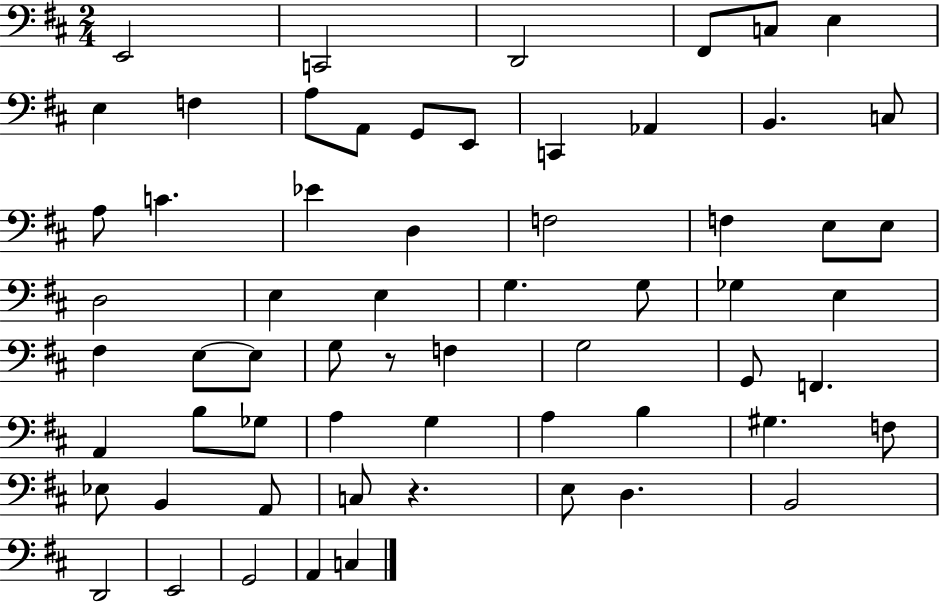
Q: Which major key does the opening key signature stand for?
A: D major